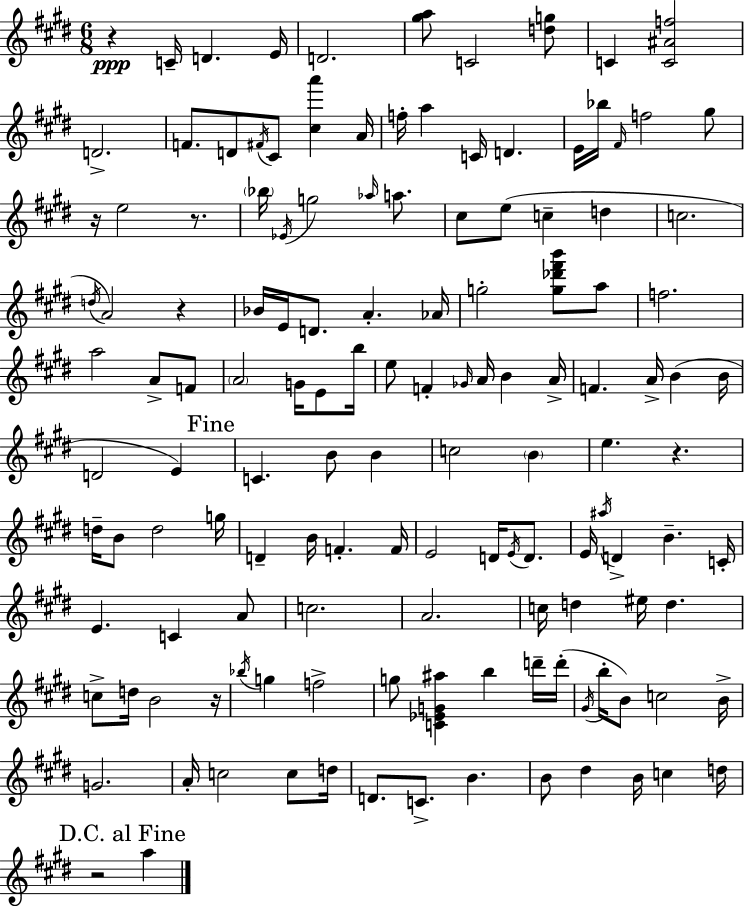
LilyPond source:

{
  \clef treble
  \numericTimeSignature
  \time 6/8
  \key e \major
  r4\ppp c'16-- d'4. e'16 | d'2. | <gis'' a''>8 c'2 <d'' g''>8 | c'4 <c' ais' f''>2 | \break d'2.-> | f'8. d'8 \acciaccatura { fis'16 } cis'8 <cis'' a'''>4 a'16 | f''16-. a''4 c'16 d'4. | e'16 bes''16 \grace { fis'16 } f''2 gis''8 | \break r16 e''2 r8. | \parenthesize bes''16 \acciaccatura { ees'16 } g''2 \grace { aes''16 } a''8. | cis''8 e''8( c''4-- d''4 | c''2. | \break \acciaccatura { d''16 }) a'2 r4 | bes'16 e'16 d'8. a'4.-. aes'16 | g''2-. <g'' des''' fis''' b'''>8 a''8 | f''2. | \break a''2 a'8-> f'8 | \parenthesize a'2 g'16 e'8 b''16 | e''8 f'4-. \grace { ges'16 } a'16 b'4 a'16-> | f'4. a'16-> b'4( b'16 | \break d'2 e'4) | \once \override Score.RehearsalMark.break-visibility = #begin-of-line-invisible \once \override Score.RehearsalMark.self-alignment-X = #RIGHT \mark "Fine" c'4. b'8 b'4 | c''2 \parenthesize b'4 | e''4. r4. | \break d''16-- b'8 d''2 g''16 | d'4-- b'16 f'4.-. f'16 | e'2 d'16 \acciaccatura { e'16 } d'8. | e'16 \acciaccatura { ais''16 } d'4-> b'4.-- c'16-. | \break e'4. c'4 a'8 | c''2. | a'2. | c''16 d''4 eis''16 d''4. | \break c''8-> d''16 b'2 r16 | \acciaccatura { bes''16 } g''4 f''2-> | g''8 <c' ees' g' ais''>4 b''4 d'''16-- d'''16-.( | \acciaccatura { gis'16 } b''16-. b'8) c''2 b'16-> | \break g'2. | a'16-. c''2 c''8 d''16 | d'8. c'8.-> b'4. | b'8 dis''4 b'16 c''4 d''16 | \break r2 a''4 | \once \override Score.RehearsalMark.break-visibility = #begin-of-line-invisible \once \override Score.RehearsalMark.self-alignment-X = #RIGHT \mark "D.C. al Fine" \bar "|."
}